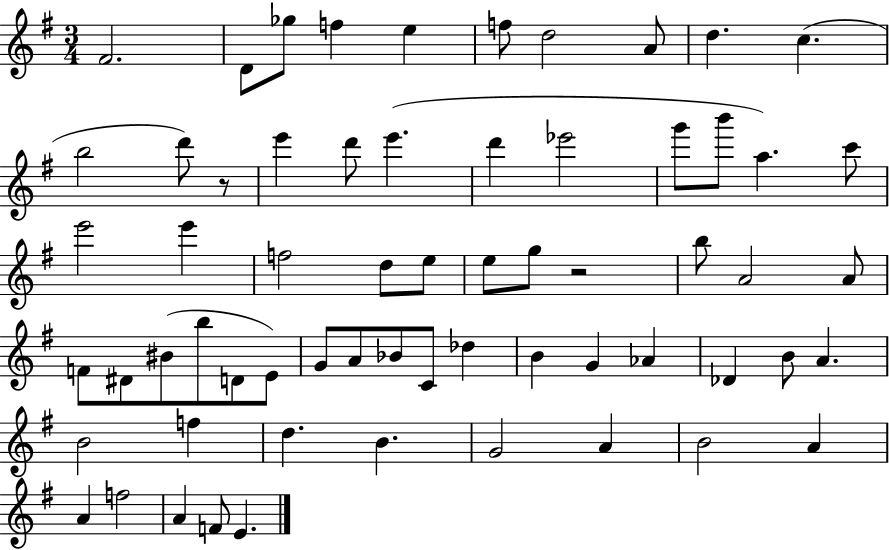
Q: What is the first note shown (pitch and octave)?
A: F#4